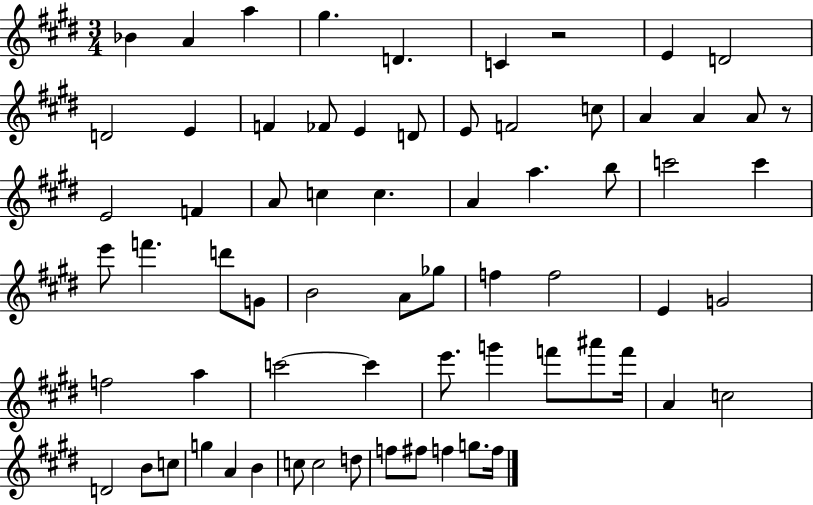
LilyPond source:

{
  \clef treble
  \numericTimeSignature
  \time 3/4
  \key e \major
  bes'4 a'4 a''4 | gis''4. d'4. | c'4 r2 | e'4 d'2 | \break d'2 e'4 | f'4 fes'8 e'4 d'8 | e'8 f'2 c''8 | a'4 a'4 a'8 r8 | \break e'2 f'4 | a'8 c''4 c''4. | a'4 a''4. b''8 | c'''2 c'''4 | \break e'''8 f'''4. d'''8 g'8 | b'2 a'8 ges''8 | f''4 f''2 | e'4 g'2 | \break f''2 a''4 | c'''2~ c'''4 | e'''8. g'''4 f'''8 ais'''8 f'''16 | a'4 c''2 | \break d'2 b'8 c''8 | g''4 a'4 b'4 | c''8 c''2 d''8 | f''8 fis''8 f''4 g''8. f''16 | \break \bar "|."
}